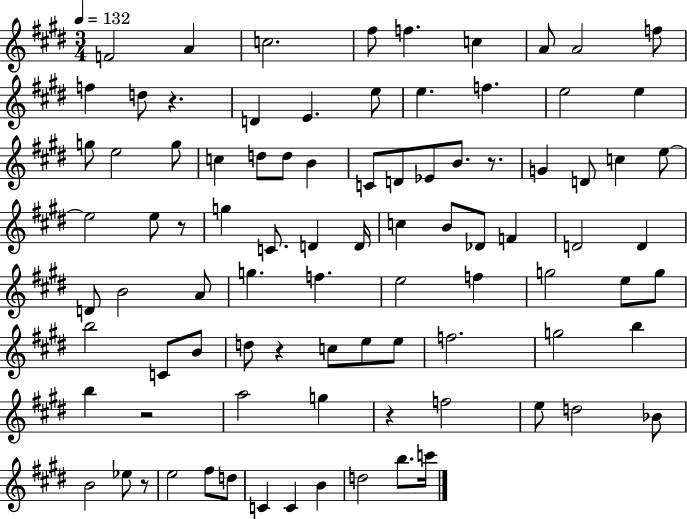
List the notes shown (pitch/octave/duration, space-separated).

F4/h A4/q C5/h. F#5/e F5/q. C5/q A4/e A4/h F5/e F5/q D5/e R/q. D4/q E4/q. E5/e E5/q. F5/q. E5/h E5/q G5/e E5/h G5/e C5/q D5/e D5/e B4/q C4/e D4/e Eb4/e B4/e. R/e. G4/q D4/e C5/q E5/e E5/h E5/e R/e G5/q C4/e. D4/q D4/s C5/q B4/e Db4/e F4/q D4/h D4/q D4/e B4/h A4/e G5/q. F5/q. E5/h F5/q G5/h E5/e G5/e B5/h C4/e B4/e D5/e R/q C5/e E5/e E5/e F5/h. G5/h B5/q B5/q R/h A5/h G5/q R/q F5/h E5/e D5/h Bb4/e B4/h Eb5/e R/e E5/h F#5/e D5/e C4/q C4/q B4/q D5/h B5/e. C6/s